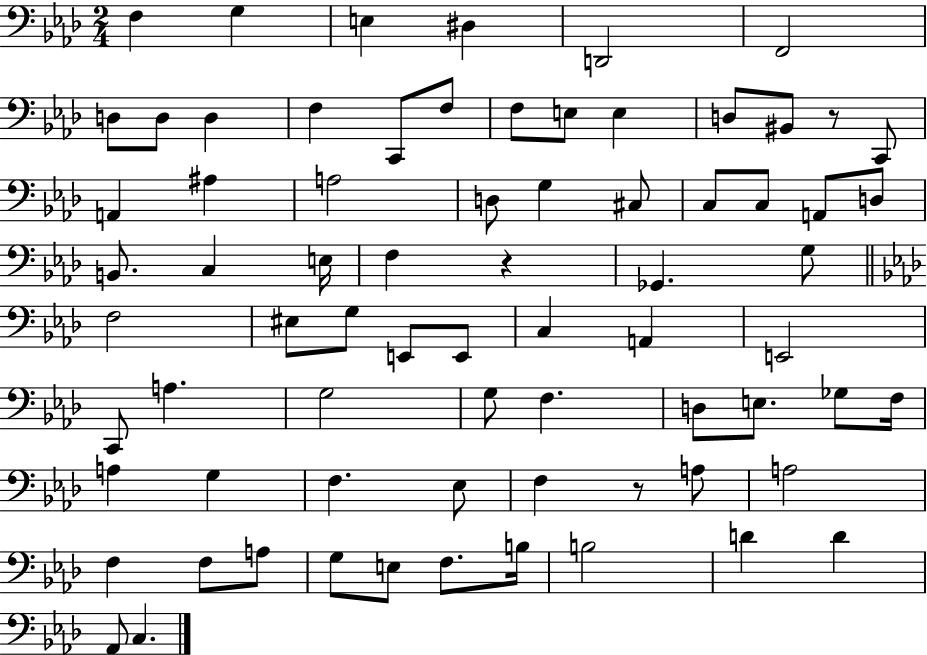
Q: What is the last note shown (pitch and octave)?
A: C3